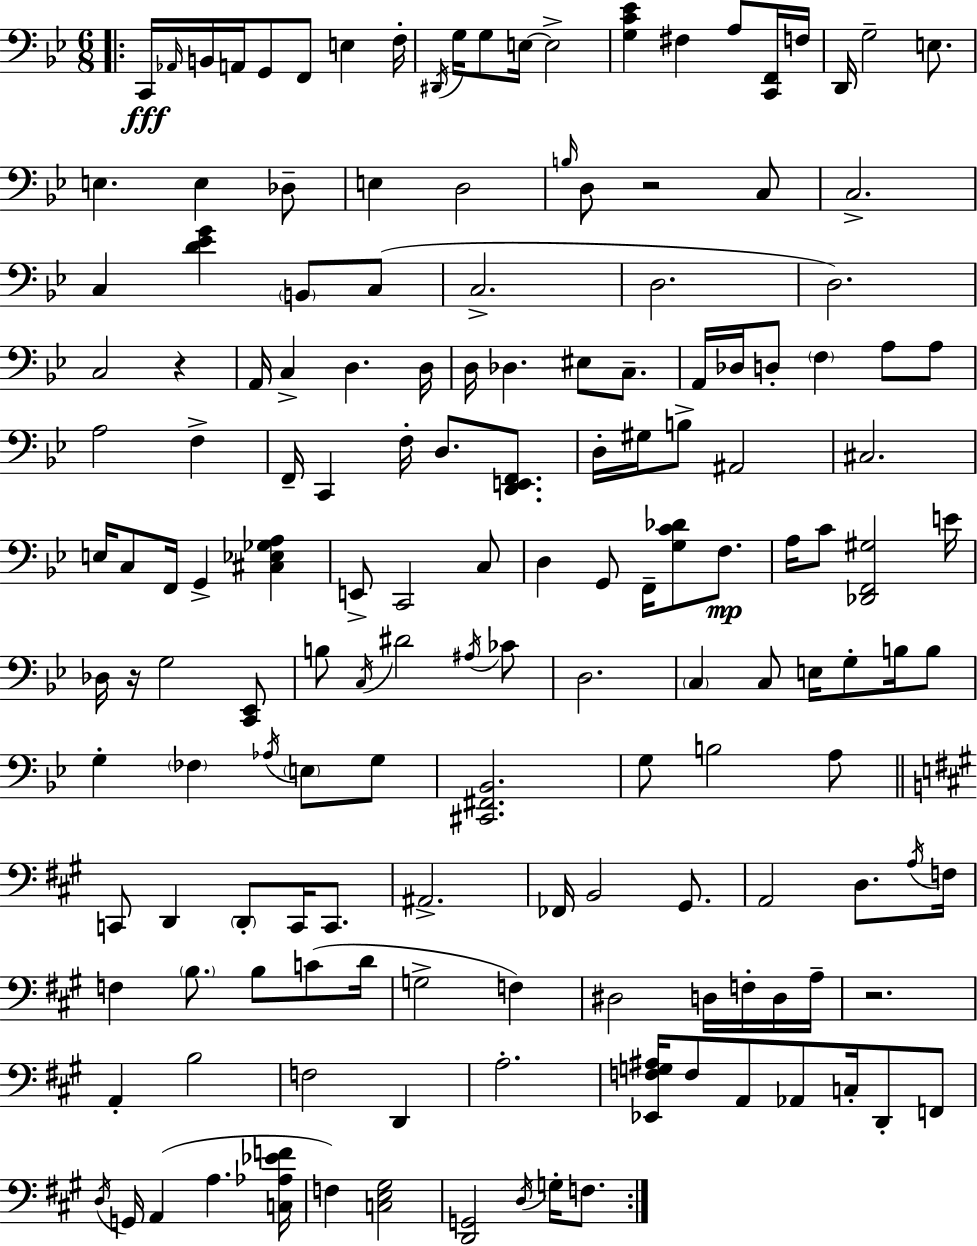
C2/s {Ab2/s} B2/s A2/s G2/e F2/e E3/q F3/s {D#2/s} G3/s G3/e E3/s E3/h [G3,C4,Eb4]/q F#3/q A3/e [C2,F2]/s F3/s D2/s G3/h E3/e. E3/q. E3/q Db3/e E3/q D3/h {B3/s} D3/e R/h C3/e C3/h. C3/q [D4,Eb4,G4]/q B2/e C3/e C3/h. D3/h. D3/h. C3/h R/q A2/s C3/q D3/q. D3/s D3/s Db3/q. E#3/e C3/e. A2/s Db3/s D3/e F3/q A3/e A3/e A3/h F3/q F2/s C2/q F3/s D3/e. [D2,E2,F2]/e. D3/s G#3/s B3/e A#2/h C#3/h. E3/s C3/e F2/s G2/q [C#3,Eb3,Gb3,A3]/q E2/e C2/h C3/e D3/q G2/e F2/s [G3,C4,Db4]/e F3/e. A3/s C4/e [Db2,F2,G#3]/h E4/s Db3/s R/s G3/h [C2,Eb2]/e B3/e {C3/s} D#4/h {A#3/s} Cb4/e D3/h. C3/q C3/e E3/s G3/e B3/s B3/e G3/q Fb3/q {Ab3/s} E3/e G3/e [C#2,F#2,Bb2]/h. G3/e B3/h A3/e C2/e D2/q D2/e C2/s C2/e. A#2/h. Fb2/s B2/h G#2/e. A2/h D3/e. {A3/s} F3/s F3/q B3/e. B3/e C4/e D4/s G3/h F3/q D#3/h D3/s F3/s D3/s A3/s R/h. A2/q B3/h F3/h D2/q A3/h. [Eb2,F3,G3,A#3]/s F3/e A2/e Ab2/e C3/s D2/e F2/e {D3/s} G2/s A2/q A3/q. [C3,Ab3,Eb4,F4]/s F3/q [C3,E3,G#3]/h [D2,G2]/h {D3/s} G3/s F3/e.